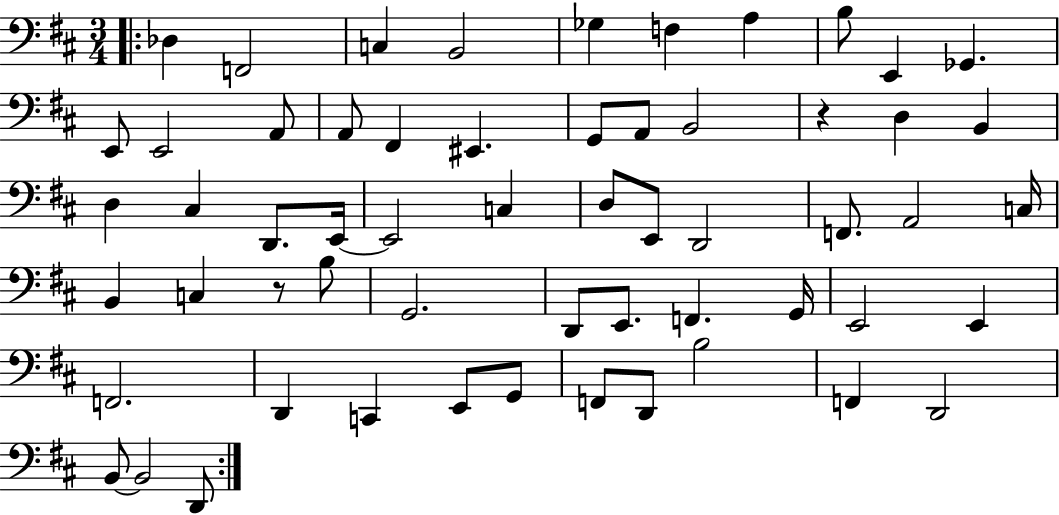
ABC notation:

X:1
T:
M:3/4
L:1/8
K:D clef=bass
|: _D,2 =F,,4 | =C,2 B,,4 | _G,2 =F,2 A,2 | B, E,,2 _G,,3 |
E,, E,,4 A,, | A,, F,,2 ^E,,3 | G,, A,, B,,4 | z2 D,2 B,,2 |
D,2 C,2 D,,3/2 E,,/2- | E,,4 =C,2 | D, E,, D,,4 | =F,,3/2 A,,4 =C,/2 |
B,,2 =C,2 z B, | G,,6 | D,, E,,3/2 =F,,3 G,,/2 | E,,4 E,,2 |
=F,,6 | D,,2 =C,,2 E,, G,, | =F,, D,, B,4 | =F,,2 D,,4 |
B,,- B,,4 D,, :|